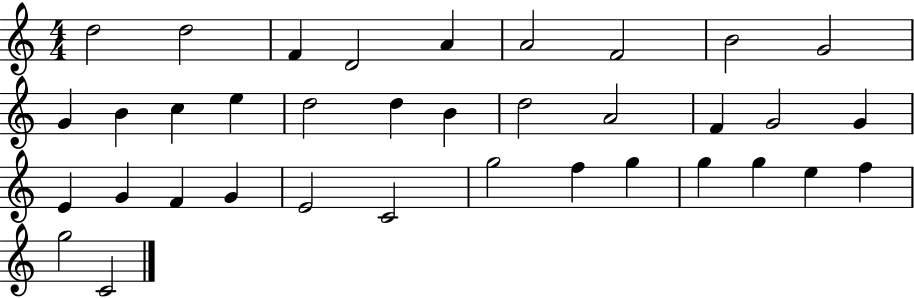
X:1
T:
M:4/4
L:1/8
K:C
d4 d4 | F2 D4 A2 | A4 F4 | B4 G4 |
G2 B2 c2 e2 | d4 d2 B2 | d4 A4 | F2 G4 G2 |
E2 G2 F2 G2 | E4 C4 | g4 f2 g2 | g2 g2 e2 f2 |
g4 C4 |]